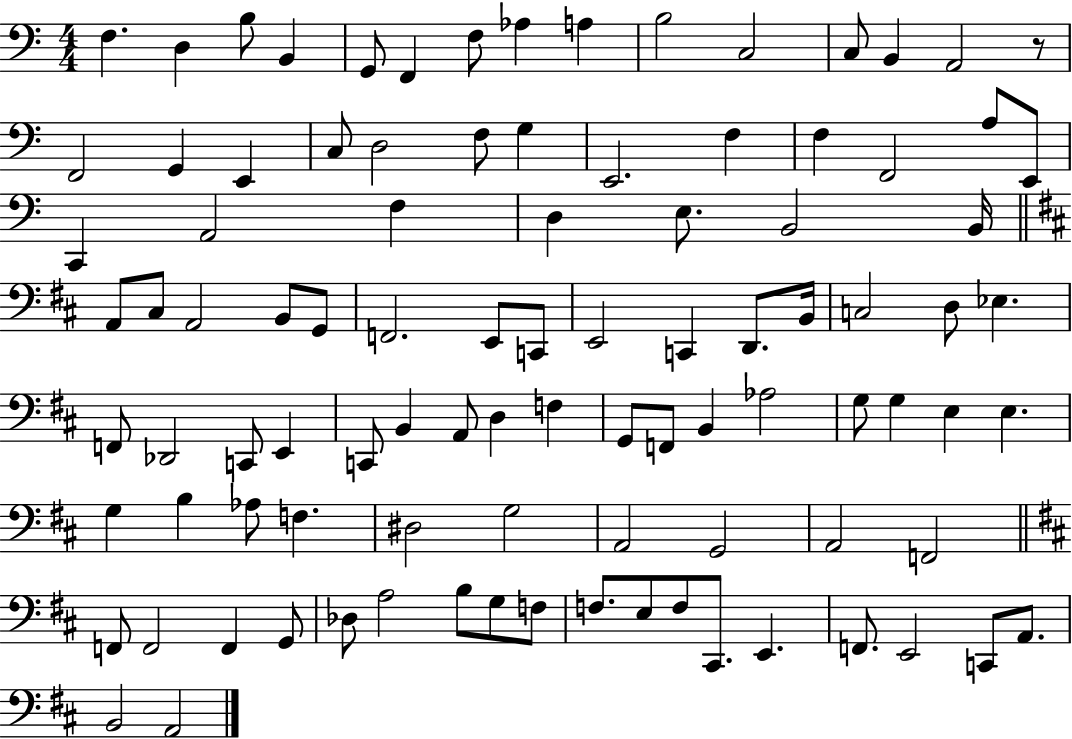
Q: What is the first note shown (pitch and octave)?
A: F3